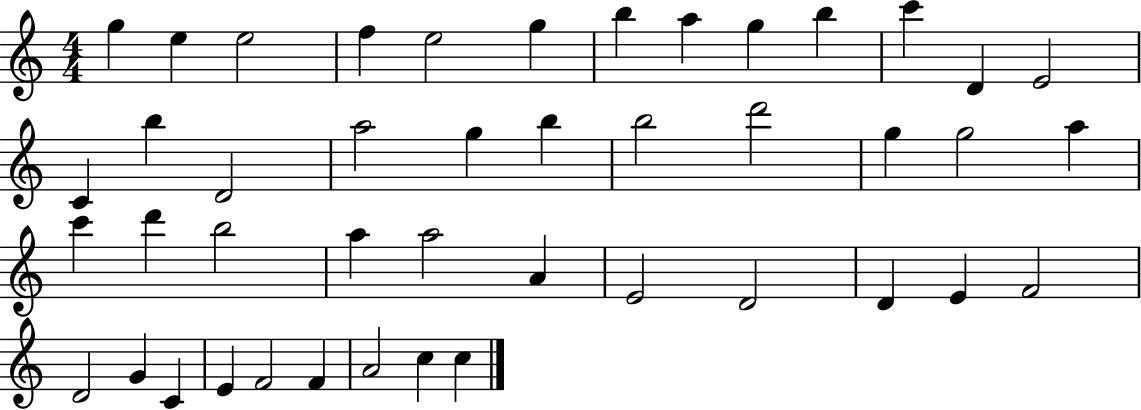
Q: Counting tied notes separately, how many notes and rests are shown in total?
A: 44